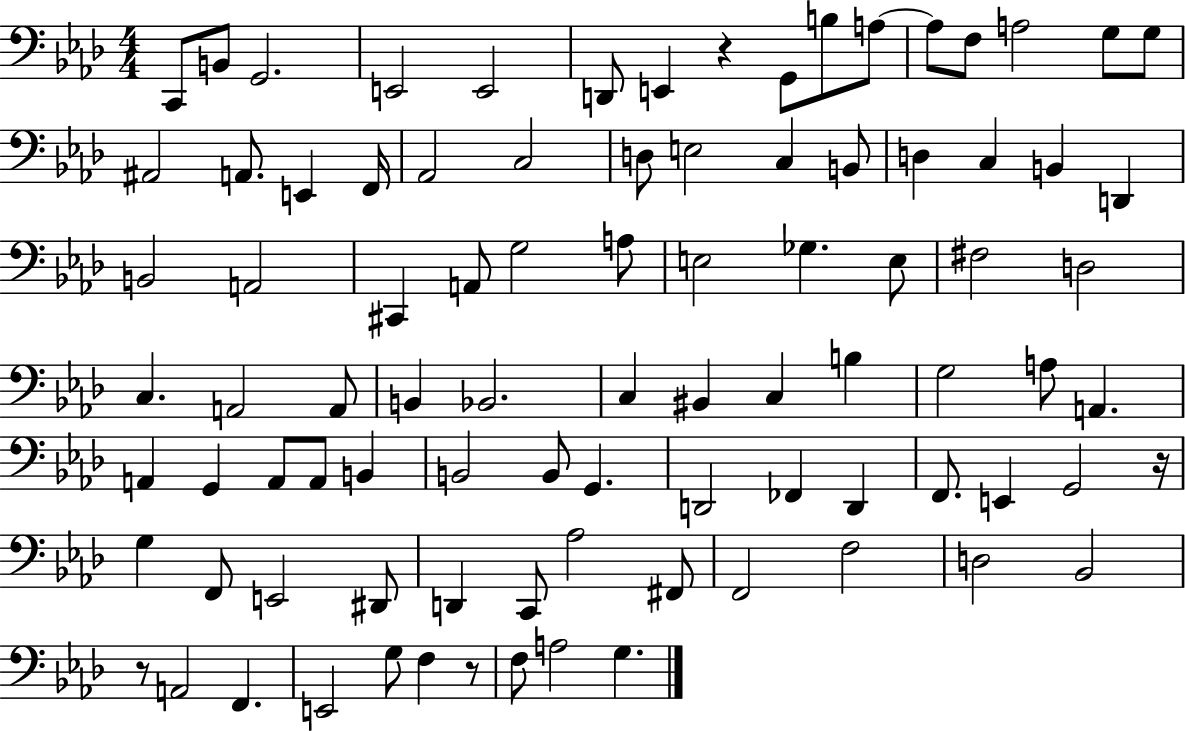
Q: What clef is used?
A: bass